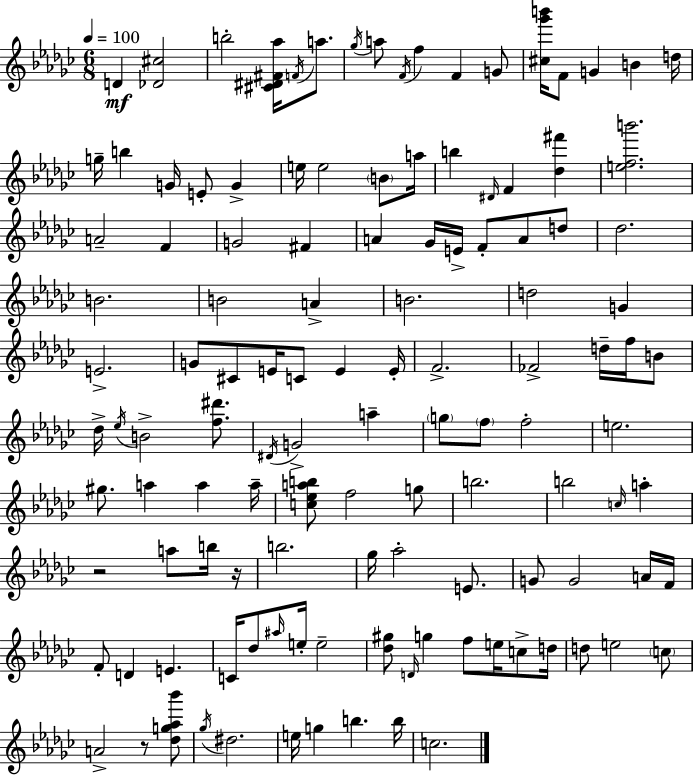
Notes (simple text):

D4/q [Db4,C#5]/h B5/h [C#4,D#4,F#4,Ab5]/s {F4/s} A5/e. {Gb5/s} A5/e {F4/s} F5/q F4/q G4/e [C#5,Gb6,B6]/s F4/e G4/q B4/q D5/s G5/s B5/q G4/s E4/e G4/q E5/s E5/h B4/e A5/s B5/q {D#4/s} F4/q [Db5,F#6]/q [E5,F5,B6]/h. A4/h F4/q G4/h F#4/q A4/q Gb4/s E4/s F4/e A4/e D5/e Db5/h. B4/h. B4/h A4/q B4/h. D5/h G4/q E4/h. G4/e C#4/e E4/s C4/e E4/q E4/s F4/h. Fb4/h D5/s F5/s B4/e Db5/s {Eb5/s} B4/h [F5,D#6]/e. {D#4/s} G4/h A5/q G5/e F5/e F5/h E5/h. G#5/e. A5/q A5/q A5/s [C5,Eb5,A5,B5]/e F5/h G5/e B5/h. B5/h {C5/s} A5/q R/h A5/e B5/s R/s B5/h. Gb5/s Ab5/h E4/e. G4/e G4/h A4/s F4/s F4/e D4/q E4/q. C4/s Db5/e {A#5/s} E5/s E5/h [Db5,G#5]/e {D4/s} G5/q F5/e E5/s C5/e D5/s D5/e E5/h C5/e A4/h R/e [Db5,G5,Ab5,Bb6]/e {Gb5/s} D#5/h. E5/s G5/q B5/q. B5/s C5/h.